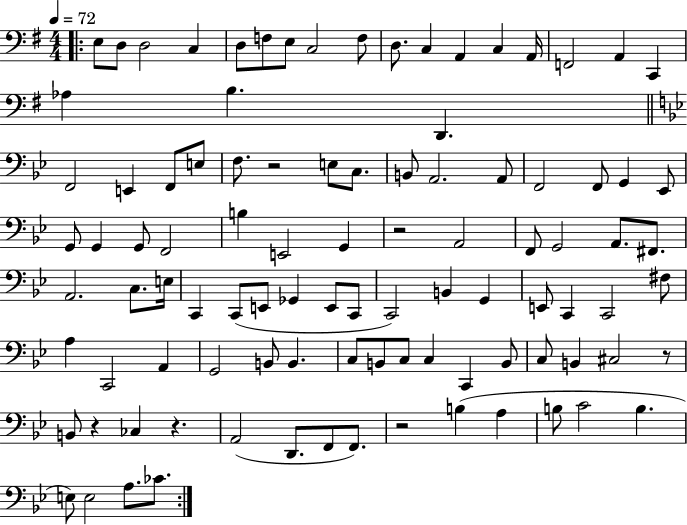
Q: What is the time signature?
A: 4/4